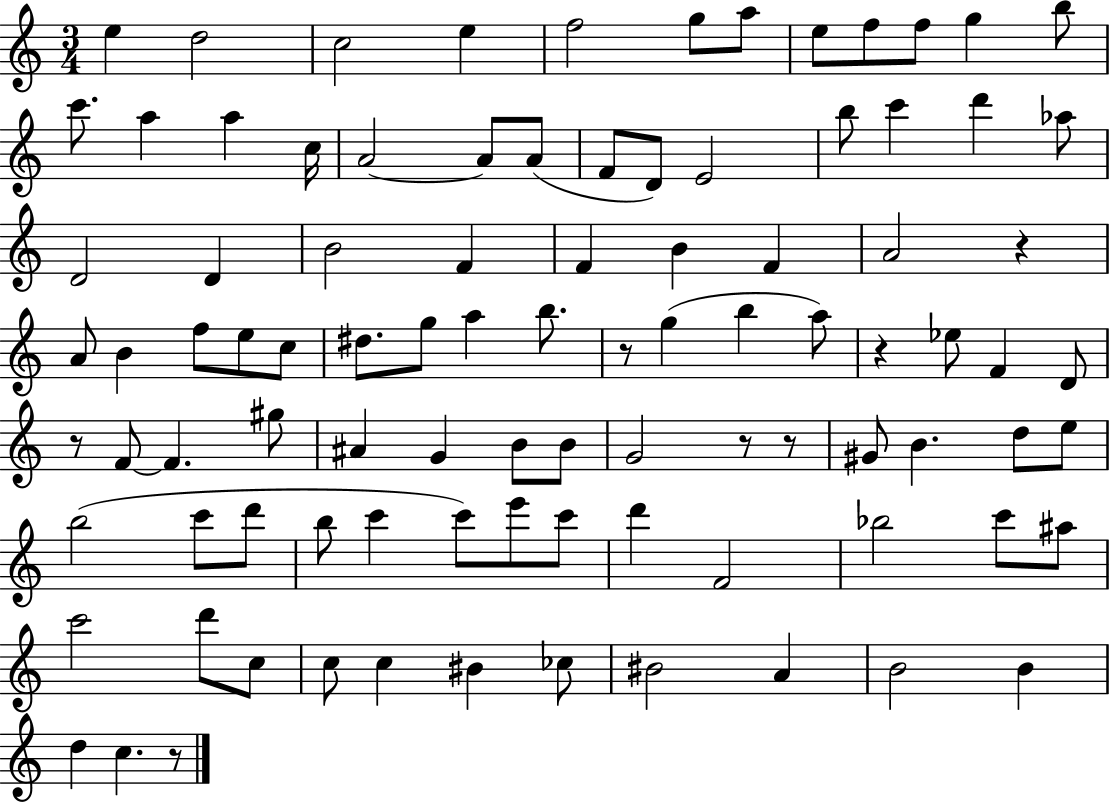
{
  \clef treble
  \numericTimeSignature
  \time 3/4
  \key c \major
  e''4 d''2 | c''2 e''4 | f''2 g''8 a''8 | e''8 f''8 f''8 g''4 b''8 | \break c'''8. a''4 a''4 c''16 | a'2~ a'8 a'8( | f'8 d'8) e'2 | b''8 c'''4 d'''4 aes''8 | \break d'2 d'4 | b'2 f'4 | f'4 b'4 f'4 | a'2 r4 | \break a'8 b'4 f''8 e''8 c''8 | dis''8. g''8 a''4 b''8. | r8 g''4( b''4 a''8) | r4 ees''8 f'4 d'8 | \break r8 f'8~ f'4. gis''8 | ais'4 g'4 b'8 b'8 | g'2 r8 r8 | gis'8 b'4. d''8 e''8 | \break b''2( c'''8 d'''8 | b''8 c'''4 c'''8) e'''8 c'''8 | d'''4 f'2 | bes''2 c'''8 ais''8 | \break c'''2 d'''8 c''8 | c''8 c''4 bis'4 ces''8 | bis'2 a'4 | b'2 b'4 | \break d''4 c''4. r8 | \bar "|."
}